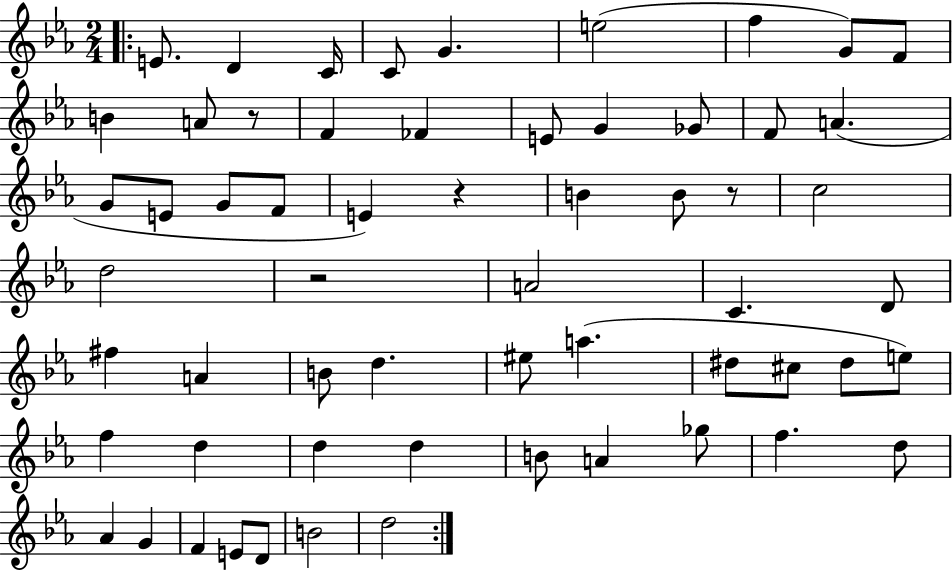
X:1
T:
M:2/4
L:1/8
K:Eb
|: =E3/2 D2 C/2 | C G3 | (=e4 | f2 G) F |
=B2 =A z | F2 _F2 | =E G2 _G | F (=A3 |
G =E G F | =E2) z2 | =B2 =B z | c4 |
d4 | z4 | =A4 | C3 D |
^f2 =A2 | =B d3 | ^e (=a3 | ^d ^c ^d =e) |
f2 d2 | d2 d2 | =B =A2 _g | f3 d |
A2 G2 | F2 =E D | =B4 | d4 :|